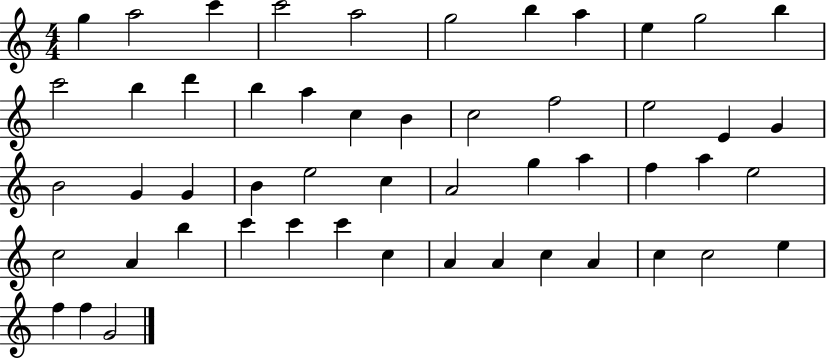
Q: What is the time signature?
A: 4/4